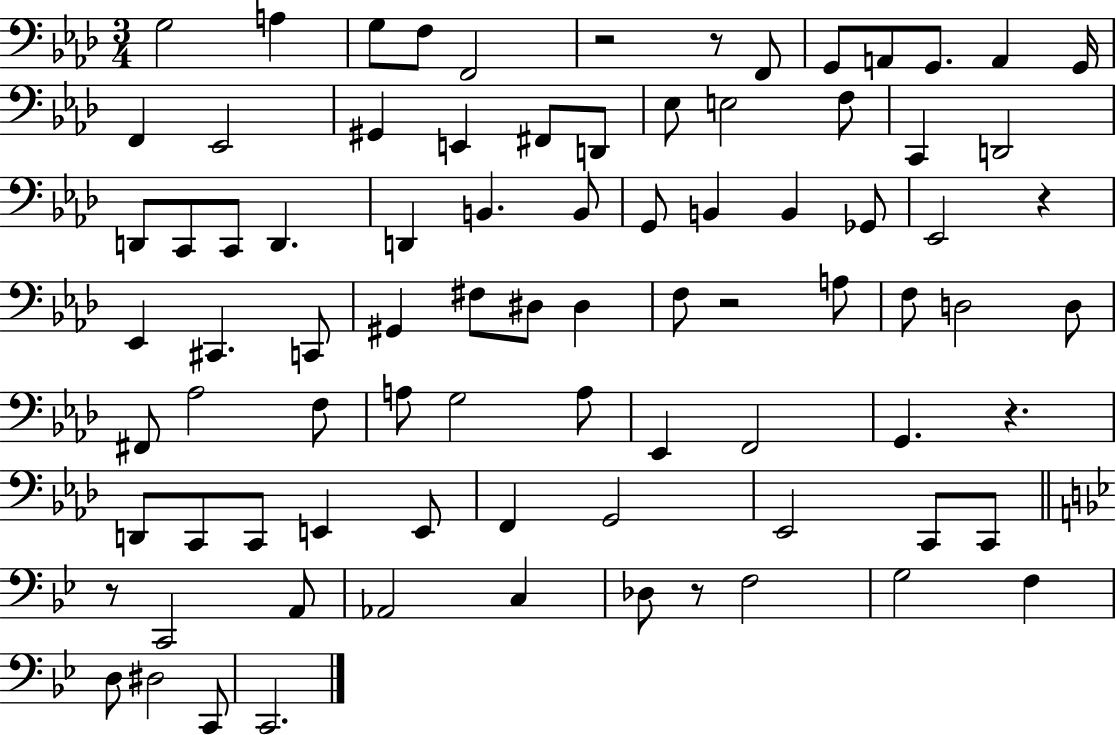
X:1
T:
M:3/4
L:1/8
K:Ab clef=bass
G,4 =A,2 | G, F, F,,4 | z4 z F,, | G,, =A,, G,,3/2 =A,,2 G,,/2 |
F,,2 E,,4 | ^G,,2 =E,,2 ^F,, =D,, | E, =E,4 F, | C,,2 =D,,4 |
=D,, C,, C,, =D,,3 | =D,,2 =B,,3 =B,, | G,, =B,,2 =B,,2 _G,, | E,,4 z2 |
E,,2 ^C,,3 =C,, | ^G,,2 ^F, ^D, ^D,2 | F, z4 =A, | F, =D,4 =D, |
^F,, A,4 =F, | =A, G,4 =A, | E,,2 F,,4 | G,,3 z3 |
=D,, C,, C,, =E,,2 =E,, | F,,2 G,,4 | E,,4 C,, C,, ||
K:Gm clef=bass
z C,,4 A,, | _A,,4 C,2 | _D, z F,4 | G,4 F,2 |
D, ^D,4 C,, | C,,6 |]